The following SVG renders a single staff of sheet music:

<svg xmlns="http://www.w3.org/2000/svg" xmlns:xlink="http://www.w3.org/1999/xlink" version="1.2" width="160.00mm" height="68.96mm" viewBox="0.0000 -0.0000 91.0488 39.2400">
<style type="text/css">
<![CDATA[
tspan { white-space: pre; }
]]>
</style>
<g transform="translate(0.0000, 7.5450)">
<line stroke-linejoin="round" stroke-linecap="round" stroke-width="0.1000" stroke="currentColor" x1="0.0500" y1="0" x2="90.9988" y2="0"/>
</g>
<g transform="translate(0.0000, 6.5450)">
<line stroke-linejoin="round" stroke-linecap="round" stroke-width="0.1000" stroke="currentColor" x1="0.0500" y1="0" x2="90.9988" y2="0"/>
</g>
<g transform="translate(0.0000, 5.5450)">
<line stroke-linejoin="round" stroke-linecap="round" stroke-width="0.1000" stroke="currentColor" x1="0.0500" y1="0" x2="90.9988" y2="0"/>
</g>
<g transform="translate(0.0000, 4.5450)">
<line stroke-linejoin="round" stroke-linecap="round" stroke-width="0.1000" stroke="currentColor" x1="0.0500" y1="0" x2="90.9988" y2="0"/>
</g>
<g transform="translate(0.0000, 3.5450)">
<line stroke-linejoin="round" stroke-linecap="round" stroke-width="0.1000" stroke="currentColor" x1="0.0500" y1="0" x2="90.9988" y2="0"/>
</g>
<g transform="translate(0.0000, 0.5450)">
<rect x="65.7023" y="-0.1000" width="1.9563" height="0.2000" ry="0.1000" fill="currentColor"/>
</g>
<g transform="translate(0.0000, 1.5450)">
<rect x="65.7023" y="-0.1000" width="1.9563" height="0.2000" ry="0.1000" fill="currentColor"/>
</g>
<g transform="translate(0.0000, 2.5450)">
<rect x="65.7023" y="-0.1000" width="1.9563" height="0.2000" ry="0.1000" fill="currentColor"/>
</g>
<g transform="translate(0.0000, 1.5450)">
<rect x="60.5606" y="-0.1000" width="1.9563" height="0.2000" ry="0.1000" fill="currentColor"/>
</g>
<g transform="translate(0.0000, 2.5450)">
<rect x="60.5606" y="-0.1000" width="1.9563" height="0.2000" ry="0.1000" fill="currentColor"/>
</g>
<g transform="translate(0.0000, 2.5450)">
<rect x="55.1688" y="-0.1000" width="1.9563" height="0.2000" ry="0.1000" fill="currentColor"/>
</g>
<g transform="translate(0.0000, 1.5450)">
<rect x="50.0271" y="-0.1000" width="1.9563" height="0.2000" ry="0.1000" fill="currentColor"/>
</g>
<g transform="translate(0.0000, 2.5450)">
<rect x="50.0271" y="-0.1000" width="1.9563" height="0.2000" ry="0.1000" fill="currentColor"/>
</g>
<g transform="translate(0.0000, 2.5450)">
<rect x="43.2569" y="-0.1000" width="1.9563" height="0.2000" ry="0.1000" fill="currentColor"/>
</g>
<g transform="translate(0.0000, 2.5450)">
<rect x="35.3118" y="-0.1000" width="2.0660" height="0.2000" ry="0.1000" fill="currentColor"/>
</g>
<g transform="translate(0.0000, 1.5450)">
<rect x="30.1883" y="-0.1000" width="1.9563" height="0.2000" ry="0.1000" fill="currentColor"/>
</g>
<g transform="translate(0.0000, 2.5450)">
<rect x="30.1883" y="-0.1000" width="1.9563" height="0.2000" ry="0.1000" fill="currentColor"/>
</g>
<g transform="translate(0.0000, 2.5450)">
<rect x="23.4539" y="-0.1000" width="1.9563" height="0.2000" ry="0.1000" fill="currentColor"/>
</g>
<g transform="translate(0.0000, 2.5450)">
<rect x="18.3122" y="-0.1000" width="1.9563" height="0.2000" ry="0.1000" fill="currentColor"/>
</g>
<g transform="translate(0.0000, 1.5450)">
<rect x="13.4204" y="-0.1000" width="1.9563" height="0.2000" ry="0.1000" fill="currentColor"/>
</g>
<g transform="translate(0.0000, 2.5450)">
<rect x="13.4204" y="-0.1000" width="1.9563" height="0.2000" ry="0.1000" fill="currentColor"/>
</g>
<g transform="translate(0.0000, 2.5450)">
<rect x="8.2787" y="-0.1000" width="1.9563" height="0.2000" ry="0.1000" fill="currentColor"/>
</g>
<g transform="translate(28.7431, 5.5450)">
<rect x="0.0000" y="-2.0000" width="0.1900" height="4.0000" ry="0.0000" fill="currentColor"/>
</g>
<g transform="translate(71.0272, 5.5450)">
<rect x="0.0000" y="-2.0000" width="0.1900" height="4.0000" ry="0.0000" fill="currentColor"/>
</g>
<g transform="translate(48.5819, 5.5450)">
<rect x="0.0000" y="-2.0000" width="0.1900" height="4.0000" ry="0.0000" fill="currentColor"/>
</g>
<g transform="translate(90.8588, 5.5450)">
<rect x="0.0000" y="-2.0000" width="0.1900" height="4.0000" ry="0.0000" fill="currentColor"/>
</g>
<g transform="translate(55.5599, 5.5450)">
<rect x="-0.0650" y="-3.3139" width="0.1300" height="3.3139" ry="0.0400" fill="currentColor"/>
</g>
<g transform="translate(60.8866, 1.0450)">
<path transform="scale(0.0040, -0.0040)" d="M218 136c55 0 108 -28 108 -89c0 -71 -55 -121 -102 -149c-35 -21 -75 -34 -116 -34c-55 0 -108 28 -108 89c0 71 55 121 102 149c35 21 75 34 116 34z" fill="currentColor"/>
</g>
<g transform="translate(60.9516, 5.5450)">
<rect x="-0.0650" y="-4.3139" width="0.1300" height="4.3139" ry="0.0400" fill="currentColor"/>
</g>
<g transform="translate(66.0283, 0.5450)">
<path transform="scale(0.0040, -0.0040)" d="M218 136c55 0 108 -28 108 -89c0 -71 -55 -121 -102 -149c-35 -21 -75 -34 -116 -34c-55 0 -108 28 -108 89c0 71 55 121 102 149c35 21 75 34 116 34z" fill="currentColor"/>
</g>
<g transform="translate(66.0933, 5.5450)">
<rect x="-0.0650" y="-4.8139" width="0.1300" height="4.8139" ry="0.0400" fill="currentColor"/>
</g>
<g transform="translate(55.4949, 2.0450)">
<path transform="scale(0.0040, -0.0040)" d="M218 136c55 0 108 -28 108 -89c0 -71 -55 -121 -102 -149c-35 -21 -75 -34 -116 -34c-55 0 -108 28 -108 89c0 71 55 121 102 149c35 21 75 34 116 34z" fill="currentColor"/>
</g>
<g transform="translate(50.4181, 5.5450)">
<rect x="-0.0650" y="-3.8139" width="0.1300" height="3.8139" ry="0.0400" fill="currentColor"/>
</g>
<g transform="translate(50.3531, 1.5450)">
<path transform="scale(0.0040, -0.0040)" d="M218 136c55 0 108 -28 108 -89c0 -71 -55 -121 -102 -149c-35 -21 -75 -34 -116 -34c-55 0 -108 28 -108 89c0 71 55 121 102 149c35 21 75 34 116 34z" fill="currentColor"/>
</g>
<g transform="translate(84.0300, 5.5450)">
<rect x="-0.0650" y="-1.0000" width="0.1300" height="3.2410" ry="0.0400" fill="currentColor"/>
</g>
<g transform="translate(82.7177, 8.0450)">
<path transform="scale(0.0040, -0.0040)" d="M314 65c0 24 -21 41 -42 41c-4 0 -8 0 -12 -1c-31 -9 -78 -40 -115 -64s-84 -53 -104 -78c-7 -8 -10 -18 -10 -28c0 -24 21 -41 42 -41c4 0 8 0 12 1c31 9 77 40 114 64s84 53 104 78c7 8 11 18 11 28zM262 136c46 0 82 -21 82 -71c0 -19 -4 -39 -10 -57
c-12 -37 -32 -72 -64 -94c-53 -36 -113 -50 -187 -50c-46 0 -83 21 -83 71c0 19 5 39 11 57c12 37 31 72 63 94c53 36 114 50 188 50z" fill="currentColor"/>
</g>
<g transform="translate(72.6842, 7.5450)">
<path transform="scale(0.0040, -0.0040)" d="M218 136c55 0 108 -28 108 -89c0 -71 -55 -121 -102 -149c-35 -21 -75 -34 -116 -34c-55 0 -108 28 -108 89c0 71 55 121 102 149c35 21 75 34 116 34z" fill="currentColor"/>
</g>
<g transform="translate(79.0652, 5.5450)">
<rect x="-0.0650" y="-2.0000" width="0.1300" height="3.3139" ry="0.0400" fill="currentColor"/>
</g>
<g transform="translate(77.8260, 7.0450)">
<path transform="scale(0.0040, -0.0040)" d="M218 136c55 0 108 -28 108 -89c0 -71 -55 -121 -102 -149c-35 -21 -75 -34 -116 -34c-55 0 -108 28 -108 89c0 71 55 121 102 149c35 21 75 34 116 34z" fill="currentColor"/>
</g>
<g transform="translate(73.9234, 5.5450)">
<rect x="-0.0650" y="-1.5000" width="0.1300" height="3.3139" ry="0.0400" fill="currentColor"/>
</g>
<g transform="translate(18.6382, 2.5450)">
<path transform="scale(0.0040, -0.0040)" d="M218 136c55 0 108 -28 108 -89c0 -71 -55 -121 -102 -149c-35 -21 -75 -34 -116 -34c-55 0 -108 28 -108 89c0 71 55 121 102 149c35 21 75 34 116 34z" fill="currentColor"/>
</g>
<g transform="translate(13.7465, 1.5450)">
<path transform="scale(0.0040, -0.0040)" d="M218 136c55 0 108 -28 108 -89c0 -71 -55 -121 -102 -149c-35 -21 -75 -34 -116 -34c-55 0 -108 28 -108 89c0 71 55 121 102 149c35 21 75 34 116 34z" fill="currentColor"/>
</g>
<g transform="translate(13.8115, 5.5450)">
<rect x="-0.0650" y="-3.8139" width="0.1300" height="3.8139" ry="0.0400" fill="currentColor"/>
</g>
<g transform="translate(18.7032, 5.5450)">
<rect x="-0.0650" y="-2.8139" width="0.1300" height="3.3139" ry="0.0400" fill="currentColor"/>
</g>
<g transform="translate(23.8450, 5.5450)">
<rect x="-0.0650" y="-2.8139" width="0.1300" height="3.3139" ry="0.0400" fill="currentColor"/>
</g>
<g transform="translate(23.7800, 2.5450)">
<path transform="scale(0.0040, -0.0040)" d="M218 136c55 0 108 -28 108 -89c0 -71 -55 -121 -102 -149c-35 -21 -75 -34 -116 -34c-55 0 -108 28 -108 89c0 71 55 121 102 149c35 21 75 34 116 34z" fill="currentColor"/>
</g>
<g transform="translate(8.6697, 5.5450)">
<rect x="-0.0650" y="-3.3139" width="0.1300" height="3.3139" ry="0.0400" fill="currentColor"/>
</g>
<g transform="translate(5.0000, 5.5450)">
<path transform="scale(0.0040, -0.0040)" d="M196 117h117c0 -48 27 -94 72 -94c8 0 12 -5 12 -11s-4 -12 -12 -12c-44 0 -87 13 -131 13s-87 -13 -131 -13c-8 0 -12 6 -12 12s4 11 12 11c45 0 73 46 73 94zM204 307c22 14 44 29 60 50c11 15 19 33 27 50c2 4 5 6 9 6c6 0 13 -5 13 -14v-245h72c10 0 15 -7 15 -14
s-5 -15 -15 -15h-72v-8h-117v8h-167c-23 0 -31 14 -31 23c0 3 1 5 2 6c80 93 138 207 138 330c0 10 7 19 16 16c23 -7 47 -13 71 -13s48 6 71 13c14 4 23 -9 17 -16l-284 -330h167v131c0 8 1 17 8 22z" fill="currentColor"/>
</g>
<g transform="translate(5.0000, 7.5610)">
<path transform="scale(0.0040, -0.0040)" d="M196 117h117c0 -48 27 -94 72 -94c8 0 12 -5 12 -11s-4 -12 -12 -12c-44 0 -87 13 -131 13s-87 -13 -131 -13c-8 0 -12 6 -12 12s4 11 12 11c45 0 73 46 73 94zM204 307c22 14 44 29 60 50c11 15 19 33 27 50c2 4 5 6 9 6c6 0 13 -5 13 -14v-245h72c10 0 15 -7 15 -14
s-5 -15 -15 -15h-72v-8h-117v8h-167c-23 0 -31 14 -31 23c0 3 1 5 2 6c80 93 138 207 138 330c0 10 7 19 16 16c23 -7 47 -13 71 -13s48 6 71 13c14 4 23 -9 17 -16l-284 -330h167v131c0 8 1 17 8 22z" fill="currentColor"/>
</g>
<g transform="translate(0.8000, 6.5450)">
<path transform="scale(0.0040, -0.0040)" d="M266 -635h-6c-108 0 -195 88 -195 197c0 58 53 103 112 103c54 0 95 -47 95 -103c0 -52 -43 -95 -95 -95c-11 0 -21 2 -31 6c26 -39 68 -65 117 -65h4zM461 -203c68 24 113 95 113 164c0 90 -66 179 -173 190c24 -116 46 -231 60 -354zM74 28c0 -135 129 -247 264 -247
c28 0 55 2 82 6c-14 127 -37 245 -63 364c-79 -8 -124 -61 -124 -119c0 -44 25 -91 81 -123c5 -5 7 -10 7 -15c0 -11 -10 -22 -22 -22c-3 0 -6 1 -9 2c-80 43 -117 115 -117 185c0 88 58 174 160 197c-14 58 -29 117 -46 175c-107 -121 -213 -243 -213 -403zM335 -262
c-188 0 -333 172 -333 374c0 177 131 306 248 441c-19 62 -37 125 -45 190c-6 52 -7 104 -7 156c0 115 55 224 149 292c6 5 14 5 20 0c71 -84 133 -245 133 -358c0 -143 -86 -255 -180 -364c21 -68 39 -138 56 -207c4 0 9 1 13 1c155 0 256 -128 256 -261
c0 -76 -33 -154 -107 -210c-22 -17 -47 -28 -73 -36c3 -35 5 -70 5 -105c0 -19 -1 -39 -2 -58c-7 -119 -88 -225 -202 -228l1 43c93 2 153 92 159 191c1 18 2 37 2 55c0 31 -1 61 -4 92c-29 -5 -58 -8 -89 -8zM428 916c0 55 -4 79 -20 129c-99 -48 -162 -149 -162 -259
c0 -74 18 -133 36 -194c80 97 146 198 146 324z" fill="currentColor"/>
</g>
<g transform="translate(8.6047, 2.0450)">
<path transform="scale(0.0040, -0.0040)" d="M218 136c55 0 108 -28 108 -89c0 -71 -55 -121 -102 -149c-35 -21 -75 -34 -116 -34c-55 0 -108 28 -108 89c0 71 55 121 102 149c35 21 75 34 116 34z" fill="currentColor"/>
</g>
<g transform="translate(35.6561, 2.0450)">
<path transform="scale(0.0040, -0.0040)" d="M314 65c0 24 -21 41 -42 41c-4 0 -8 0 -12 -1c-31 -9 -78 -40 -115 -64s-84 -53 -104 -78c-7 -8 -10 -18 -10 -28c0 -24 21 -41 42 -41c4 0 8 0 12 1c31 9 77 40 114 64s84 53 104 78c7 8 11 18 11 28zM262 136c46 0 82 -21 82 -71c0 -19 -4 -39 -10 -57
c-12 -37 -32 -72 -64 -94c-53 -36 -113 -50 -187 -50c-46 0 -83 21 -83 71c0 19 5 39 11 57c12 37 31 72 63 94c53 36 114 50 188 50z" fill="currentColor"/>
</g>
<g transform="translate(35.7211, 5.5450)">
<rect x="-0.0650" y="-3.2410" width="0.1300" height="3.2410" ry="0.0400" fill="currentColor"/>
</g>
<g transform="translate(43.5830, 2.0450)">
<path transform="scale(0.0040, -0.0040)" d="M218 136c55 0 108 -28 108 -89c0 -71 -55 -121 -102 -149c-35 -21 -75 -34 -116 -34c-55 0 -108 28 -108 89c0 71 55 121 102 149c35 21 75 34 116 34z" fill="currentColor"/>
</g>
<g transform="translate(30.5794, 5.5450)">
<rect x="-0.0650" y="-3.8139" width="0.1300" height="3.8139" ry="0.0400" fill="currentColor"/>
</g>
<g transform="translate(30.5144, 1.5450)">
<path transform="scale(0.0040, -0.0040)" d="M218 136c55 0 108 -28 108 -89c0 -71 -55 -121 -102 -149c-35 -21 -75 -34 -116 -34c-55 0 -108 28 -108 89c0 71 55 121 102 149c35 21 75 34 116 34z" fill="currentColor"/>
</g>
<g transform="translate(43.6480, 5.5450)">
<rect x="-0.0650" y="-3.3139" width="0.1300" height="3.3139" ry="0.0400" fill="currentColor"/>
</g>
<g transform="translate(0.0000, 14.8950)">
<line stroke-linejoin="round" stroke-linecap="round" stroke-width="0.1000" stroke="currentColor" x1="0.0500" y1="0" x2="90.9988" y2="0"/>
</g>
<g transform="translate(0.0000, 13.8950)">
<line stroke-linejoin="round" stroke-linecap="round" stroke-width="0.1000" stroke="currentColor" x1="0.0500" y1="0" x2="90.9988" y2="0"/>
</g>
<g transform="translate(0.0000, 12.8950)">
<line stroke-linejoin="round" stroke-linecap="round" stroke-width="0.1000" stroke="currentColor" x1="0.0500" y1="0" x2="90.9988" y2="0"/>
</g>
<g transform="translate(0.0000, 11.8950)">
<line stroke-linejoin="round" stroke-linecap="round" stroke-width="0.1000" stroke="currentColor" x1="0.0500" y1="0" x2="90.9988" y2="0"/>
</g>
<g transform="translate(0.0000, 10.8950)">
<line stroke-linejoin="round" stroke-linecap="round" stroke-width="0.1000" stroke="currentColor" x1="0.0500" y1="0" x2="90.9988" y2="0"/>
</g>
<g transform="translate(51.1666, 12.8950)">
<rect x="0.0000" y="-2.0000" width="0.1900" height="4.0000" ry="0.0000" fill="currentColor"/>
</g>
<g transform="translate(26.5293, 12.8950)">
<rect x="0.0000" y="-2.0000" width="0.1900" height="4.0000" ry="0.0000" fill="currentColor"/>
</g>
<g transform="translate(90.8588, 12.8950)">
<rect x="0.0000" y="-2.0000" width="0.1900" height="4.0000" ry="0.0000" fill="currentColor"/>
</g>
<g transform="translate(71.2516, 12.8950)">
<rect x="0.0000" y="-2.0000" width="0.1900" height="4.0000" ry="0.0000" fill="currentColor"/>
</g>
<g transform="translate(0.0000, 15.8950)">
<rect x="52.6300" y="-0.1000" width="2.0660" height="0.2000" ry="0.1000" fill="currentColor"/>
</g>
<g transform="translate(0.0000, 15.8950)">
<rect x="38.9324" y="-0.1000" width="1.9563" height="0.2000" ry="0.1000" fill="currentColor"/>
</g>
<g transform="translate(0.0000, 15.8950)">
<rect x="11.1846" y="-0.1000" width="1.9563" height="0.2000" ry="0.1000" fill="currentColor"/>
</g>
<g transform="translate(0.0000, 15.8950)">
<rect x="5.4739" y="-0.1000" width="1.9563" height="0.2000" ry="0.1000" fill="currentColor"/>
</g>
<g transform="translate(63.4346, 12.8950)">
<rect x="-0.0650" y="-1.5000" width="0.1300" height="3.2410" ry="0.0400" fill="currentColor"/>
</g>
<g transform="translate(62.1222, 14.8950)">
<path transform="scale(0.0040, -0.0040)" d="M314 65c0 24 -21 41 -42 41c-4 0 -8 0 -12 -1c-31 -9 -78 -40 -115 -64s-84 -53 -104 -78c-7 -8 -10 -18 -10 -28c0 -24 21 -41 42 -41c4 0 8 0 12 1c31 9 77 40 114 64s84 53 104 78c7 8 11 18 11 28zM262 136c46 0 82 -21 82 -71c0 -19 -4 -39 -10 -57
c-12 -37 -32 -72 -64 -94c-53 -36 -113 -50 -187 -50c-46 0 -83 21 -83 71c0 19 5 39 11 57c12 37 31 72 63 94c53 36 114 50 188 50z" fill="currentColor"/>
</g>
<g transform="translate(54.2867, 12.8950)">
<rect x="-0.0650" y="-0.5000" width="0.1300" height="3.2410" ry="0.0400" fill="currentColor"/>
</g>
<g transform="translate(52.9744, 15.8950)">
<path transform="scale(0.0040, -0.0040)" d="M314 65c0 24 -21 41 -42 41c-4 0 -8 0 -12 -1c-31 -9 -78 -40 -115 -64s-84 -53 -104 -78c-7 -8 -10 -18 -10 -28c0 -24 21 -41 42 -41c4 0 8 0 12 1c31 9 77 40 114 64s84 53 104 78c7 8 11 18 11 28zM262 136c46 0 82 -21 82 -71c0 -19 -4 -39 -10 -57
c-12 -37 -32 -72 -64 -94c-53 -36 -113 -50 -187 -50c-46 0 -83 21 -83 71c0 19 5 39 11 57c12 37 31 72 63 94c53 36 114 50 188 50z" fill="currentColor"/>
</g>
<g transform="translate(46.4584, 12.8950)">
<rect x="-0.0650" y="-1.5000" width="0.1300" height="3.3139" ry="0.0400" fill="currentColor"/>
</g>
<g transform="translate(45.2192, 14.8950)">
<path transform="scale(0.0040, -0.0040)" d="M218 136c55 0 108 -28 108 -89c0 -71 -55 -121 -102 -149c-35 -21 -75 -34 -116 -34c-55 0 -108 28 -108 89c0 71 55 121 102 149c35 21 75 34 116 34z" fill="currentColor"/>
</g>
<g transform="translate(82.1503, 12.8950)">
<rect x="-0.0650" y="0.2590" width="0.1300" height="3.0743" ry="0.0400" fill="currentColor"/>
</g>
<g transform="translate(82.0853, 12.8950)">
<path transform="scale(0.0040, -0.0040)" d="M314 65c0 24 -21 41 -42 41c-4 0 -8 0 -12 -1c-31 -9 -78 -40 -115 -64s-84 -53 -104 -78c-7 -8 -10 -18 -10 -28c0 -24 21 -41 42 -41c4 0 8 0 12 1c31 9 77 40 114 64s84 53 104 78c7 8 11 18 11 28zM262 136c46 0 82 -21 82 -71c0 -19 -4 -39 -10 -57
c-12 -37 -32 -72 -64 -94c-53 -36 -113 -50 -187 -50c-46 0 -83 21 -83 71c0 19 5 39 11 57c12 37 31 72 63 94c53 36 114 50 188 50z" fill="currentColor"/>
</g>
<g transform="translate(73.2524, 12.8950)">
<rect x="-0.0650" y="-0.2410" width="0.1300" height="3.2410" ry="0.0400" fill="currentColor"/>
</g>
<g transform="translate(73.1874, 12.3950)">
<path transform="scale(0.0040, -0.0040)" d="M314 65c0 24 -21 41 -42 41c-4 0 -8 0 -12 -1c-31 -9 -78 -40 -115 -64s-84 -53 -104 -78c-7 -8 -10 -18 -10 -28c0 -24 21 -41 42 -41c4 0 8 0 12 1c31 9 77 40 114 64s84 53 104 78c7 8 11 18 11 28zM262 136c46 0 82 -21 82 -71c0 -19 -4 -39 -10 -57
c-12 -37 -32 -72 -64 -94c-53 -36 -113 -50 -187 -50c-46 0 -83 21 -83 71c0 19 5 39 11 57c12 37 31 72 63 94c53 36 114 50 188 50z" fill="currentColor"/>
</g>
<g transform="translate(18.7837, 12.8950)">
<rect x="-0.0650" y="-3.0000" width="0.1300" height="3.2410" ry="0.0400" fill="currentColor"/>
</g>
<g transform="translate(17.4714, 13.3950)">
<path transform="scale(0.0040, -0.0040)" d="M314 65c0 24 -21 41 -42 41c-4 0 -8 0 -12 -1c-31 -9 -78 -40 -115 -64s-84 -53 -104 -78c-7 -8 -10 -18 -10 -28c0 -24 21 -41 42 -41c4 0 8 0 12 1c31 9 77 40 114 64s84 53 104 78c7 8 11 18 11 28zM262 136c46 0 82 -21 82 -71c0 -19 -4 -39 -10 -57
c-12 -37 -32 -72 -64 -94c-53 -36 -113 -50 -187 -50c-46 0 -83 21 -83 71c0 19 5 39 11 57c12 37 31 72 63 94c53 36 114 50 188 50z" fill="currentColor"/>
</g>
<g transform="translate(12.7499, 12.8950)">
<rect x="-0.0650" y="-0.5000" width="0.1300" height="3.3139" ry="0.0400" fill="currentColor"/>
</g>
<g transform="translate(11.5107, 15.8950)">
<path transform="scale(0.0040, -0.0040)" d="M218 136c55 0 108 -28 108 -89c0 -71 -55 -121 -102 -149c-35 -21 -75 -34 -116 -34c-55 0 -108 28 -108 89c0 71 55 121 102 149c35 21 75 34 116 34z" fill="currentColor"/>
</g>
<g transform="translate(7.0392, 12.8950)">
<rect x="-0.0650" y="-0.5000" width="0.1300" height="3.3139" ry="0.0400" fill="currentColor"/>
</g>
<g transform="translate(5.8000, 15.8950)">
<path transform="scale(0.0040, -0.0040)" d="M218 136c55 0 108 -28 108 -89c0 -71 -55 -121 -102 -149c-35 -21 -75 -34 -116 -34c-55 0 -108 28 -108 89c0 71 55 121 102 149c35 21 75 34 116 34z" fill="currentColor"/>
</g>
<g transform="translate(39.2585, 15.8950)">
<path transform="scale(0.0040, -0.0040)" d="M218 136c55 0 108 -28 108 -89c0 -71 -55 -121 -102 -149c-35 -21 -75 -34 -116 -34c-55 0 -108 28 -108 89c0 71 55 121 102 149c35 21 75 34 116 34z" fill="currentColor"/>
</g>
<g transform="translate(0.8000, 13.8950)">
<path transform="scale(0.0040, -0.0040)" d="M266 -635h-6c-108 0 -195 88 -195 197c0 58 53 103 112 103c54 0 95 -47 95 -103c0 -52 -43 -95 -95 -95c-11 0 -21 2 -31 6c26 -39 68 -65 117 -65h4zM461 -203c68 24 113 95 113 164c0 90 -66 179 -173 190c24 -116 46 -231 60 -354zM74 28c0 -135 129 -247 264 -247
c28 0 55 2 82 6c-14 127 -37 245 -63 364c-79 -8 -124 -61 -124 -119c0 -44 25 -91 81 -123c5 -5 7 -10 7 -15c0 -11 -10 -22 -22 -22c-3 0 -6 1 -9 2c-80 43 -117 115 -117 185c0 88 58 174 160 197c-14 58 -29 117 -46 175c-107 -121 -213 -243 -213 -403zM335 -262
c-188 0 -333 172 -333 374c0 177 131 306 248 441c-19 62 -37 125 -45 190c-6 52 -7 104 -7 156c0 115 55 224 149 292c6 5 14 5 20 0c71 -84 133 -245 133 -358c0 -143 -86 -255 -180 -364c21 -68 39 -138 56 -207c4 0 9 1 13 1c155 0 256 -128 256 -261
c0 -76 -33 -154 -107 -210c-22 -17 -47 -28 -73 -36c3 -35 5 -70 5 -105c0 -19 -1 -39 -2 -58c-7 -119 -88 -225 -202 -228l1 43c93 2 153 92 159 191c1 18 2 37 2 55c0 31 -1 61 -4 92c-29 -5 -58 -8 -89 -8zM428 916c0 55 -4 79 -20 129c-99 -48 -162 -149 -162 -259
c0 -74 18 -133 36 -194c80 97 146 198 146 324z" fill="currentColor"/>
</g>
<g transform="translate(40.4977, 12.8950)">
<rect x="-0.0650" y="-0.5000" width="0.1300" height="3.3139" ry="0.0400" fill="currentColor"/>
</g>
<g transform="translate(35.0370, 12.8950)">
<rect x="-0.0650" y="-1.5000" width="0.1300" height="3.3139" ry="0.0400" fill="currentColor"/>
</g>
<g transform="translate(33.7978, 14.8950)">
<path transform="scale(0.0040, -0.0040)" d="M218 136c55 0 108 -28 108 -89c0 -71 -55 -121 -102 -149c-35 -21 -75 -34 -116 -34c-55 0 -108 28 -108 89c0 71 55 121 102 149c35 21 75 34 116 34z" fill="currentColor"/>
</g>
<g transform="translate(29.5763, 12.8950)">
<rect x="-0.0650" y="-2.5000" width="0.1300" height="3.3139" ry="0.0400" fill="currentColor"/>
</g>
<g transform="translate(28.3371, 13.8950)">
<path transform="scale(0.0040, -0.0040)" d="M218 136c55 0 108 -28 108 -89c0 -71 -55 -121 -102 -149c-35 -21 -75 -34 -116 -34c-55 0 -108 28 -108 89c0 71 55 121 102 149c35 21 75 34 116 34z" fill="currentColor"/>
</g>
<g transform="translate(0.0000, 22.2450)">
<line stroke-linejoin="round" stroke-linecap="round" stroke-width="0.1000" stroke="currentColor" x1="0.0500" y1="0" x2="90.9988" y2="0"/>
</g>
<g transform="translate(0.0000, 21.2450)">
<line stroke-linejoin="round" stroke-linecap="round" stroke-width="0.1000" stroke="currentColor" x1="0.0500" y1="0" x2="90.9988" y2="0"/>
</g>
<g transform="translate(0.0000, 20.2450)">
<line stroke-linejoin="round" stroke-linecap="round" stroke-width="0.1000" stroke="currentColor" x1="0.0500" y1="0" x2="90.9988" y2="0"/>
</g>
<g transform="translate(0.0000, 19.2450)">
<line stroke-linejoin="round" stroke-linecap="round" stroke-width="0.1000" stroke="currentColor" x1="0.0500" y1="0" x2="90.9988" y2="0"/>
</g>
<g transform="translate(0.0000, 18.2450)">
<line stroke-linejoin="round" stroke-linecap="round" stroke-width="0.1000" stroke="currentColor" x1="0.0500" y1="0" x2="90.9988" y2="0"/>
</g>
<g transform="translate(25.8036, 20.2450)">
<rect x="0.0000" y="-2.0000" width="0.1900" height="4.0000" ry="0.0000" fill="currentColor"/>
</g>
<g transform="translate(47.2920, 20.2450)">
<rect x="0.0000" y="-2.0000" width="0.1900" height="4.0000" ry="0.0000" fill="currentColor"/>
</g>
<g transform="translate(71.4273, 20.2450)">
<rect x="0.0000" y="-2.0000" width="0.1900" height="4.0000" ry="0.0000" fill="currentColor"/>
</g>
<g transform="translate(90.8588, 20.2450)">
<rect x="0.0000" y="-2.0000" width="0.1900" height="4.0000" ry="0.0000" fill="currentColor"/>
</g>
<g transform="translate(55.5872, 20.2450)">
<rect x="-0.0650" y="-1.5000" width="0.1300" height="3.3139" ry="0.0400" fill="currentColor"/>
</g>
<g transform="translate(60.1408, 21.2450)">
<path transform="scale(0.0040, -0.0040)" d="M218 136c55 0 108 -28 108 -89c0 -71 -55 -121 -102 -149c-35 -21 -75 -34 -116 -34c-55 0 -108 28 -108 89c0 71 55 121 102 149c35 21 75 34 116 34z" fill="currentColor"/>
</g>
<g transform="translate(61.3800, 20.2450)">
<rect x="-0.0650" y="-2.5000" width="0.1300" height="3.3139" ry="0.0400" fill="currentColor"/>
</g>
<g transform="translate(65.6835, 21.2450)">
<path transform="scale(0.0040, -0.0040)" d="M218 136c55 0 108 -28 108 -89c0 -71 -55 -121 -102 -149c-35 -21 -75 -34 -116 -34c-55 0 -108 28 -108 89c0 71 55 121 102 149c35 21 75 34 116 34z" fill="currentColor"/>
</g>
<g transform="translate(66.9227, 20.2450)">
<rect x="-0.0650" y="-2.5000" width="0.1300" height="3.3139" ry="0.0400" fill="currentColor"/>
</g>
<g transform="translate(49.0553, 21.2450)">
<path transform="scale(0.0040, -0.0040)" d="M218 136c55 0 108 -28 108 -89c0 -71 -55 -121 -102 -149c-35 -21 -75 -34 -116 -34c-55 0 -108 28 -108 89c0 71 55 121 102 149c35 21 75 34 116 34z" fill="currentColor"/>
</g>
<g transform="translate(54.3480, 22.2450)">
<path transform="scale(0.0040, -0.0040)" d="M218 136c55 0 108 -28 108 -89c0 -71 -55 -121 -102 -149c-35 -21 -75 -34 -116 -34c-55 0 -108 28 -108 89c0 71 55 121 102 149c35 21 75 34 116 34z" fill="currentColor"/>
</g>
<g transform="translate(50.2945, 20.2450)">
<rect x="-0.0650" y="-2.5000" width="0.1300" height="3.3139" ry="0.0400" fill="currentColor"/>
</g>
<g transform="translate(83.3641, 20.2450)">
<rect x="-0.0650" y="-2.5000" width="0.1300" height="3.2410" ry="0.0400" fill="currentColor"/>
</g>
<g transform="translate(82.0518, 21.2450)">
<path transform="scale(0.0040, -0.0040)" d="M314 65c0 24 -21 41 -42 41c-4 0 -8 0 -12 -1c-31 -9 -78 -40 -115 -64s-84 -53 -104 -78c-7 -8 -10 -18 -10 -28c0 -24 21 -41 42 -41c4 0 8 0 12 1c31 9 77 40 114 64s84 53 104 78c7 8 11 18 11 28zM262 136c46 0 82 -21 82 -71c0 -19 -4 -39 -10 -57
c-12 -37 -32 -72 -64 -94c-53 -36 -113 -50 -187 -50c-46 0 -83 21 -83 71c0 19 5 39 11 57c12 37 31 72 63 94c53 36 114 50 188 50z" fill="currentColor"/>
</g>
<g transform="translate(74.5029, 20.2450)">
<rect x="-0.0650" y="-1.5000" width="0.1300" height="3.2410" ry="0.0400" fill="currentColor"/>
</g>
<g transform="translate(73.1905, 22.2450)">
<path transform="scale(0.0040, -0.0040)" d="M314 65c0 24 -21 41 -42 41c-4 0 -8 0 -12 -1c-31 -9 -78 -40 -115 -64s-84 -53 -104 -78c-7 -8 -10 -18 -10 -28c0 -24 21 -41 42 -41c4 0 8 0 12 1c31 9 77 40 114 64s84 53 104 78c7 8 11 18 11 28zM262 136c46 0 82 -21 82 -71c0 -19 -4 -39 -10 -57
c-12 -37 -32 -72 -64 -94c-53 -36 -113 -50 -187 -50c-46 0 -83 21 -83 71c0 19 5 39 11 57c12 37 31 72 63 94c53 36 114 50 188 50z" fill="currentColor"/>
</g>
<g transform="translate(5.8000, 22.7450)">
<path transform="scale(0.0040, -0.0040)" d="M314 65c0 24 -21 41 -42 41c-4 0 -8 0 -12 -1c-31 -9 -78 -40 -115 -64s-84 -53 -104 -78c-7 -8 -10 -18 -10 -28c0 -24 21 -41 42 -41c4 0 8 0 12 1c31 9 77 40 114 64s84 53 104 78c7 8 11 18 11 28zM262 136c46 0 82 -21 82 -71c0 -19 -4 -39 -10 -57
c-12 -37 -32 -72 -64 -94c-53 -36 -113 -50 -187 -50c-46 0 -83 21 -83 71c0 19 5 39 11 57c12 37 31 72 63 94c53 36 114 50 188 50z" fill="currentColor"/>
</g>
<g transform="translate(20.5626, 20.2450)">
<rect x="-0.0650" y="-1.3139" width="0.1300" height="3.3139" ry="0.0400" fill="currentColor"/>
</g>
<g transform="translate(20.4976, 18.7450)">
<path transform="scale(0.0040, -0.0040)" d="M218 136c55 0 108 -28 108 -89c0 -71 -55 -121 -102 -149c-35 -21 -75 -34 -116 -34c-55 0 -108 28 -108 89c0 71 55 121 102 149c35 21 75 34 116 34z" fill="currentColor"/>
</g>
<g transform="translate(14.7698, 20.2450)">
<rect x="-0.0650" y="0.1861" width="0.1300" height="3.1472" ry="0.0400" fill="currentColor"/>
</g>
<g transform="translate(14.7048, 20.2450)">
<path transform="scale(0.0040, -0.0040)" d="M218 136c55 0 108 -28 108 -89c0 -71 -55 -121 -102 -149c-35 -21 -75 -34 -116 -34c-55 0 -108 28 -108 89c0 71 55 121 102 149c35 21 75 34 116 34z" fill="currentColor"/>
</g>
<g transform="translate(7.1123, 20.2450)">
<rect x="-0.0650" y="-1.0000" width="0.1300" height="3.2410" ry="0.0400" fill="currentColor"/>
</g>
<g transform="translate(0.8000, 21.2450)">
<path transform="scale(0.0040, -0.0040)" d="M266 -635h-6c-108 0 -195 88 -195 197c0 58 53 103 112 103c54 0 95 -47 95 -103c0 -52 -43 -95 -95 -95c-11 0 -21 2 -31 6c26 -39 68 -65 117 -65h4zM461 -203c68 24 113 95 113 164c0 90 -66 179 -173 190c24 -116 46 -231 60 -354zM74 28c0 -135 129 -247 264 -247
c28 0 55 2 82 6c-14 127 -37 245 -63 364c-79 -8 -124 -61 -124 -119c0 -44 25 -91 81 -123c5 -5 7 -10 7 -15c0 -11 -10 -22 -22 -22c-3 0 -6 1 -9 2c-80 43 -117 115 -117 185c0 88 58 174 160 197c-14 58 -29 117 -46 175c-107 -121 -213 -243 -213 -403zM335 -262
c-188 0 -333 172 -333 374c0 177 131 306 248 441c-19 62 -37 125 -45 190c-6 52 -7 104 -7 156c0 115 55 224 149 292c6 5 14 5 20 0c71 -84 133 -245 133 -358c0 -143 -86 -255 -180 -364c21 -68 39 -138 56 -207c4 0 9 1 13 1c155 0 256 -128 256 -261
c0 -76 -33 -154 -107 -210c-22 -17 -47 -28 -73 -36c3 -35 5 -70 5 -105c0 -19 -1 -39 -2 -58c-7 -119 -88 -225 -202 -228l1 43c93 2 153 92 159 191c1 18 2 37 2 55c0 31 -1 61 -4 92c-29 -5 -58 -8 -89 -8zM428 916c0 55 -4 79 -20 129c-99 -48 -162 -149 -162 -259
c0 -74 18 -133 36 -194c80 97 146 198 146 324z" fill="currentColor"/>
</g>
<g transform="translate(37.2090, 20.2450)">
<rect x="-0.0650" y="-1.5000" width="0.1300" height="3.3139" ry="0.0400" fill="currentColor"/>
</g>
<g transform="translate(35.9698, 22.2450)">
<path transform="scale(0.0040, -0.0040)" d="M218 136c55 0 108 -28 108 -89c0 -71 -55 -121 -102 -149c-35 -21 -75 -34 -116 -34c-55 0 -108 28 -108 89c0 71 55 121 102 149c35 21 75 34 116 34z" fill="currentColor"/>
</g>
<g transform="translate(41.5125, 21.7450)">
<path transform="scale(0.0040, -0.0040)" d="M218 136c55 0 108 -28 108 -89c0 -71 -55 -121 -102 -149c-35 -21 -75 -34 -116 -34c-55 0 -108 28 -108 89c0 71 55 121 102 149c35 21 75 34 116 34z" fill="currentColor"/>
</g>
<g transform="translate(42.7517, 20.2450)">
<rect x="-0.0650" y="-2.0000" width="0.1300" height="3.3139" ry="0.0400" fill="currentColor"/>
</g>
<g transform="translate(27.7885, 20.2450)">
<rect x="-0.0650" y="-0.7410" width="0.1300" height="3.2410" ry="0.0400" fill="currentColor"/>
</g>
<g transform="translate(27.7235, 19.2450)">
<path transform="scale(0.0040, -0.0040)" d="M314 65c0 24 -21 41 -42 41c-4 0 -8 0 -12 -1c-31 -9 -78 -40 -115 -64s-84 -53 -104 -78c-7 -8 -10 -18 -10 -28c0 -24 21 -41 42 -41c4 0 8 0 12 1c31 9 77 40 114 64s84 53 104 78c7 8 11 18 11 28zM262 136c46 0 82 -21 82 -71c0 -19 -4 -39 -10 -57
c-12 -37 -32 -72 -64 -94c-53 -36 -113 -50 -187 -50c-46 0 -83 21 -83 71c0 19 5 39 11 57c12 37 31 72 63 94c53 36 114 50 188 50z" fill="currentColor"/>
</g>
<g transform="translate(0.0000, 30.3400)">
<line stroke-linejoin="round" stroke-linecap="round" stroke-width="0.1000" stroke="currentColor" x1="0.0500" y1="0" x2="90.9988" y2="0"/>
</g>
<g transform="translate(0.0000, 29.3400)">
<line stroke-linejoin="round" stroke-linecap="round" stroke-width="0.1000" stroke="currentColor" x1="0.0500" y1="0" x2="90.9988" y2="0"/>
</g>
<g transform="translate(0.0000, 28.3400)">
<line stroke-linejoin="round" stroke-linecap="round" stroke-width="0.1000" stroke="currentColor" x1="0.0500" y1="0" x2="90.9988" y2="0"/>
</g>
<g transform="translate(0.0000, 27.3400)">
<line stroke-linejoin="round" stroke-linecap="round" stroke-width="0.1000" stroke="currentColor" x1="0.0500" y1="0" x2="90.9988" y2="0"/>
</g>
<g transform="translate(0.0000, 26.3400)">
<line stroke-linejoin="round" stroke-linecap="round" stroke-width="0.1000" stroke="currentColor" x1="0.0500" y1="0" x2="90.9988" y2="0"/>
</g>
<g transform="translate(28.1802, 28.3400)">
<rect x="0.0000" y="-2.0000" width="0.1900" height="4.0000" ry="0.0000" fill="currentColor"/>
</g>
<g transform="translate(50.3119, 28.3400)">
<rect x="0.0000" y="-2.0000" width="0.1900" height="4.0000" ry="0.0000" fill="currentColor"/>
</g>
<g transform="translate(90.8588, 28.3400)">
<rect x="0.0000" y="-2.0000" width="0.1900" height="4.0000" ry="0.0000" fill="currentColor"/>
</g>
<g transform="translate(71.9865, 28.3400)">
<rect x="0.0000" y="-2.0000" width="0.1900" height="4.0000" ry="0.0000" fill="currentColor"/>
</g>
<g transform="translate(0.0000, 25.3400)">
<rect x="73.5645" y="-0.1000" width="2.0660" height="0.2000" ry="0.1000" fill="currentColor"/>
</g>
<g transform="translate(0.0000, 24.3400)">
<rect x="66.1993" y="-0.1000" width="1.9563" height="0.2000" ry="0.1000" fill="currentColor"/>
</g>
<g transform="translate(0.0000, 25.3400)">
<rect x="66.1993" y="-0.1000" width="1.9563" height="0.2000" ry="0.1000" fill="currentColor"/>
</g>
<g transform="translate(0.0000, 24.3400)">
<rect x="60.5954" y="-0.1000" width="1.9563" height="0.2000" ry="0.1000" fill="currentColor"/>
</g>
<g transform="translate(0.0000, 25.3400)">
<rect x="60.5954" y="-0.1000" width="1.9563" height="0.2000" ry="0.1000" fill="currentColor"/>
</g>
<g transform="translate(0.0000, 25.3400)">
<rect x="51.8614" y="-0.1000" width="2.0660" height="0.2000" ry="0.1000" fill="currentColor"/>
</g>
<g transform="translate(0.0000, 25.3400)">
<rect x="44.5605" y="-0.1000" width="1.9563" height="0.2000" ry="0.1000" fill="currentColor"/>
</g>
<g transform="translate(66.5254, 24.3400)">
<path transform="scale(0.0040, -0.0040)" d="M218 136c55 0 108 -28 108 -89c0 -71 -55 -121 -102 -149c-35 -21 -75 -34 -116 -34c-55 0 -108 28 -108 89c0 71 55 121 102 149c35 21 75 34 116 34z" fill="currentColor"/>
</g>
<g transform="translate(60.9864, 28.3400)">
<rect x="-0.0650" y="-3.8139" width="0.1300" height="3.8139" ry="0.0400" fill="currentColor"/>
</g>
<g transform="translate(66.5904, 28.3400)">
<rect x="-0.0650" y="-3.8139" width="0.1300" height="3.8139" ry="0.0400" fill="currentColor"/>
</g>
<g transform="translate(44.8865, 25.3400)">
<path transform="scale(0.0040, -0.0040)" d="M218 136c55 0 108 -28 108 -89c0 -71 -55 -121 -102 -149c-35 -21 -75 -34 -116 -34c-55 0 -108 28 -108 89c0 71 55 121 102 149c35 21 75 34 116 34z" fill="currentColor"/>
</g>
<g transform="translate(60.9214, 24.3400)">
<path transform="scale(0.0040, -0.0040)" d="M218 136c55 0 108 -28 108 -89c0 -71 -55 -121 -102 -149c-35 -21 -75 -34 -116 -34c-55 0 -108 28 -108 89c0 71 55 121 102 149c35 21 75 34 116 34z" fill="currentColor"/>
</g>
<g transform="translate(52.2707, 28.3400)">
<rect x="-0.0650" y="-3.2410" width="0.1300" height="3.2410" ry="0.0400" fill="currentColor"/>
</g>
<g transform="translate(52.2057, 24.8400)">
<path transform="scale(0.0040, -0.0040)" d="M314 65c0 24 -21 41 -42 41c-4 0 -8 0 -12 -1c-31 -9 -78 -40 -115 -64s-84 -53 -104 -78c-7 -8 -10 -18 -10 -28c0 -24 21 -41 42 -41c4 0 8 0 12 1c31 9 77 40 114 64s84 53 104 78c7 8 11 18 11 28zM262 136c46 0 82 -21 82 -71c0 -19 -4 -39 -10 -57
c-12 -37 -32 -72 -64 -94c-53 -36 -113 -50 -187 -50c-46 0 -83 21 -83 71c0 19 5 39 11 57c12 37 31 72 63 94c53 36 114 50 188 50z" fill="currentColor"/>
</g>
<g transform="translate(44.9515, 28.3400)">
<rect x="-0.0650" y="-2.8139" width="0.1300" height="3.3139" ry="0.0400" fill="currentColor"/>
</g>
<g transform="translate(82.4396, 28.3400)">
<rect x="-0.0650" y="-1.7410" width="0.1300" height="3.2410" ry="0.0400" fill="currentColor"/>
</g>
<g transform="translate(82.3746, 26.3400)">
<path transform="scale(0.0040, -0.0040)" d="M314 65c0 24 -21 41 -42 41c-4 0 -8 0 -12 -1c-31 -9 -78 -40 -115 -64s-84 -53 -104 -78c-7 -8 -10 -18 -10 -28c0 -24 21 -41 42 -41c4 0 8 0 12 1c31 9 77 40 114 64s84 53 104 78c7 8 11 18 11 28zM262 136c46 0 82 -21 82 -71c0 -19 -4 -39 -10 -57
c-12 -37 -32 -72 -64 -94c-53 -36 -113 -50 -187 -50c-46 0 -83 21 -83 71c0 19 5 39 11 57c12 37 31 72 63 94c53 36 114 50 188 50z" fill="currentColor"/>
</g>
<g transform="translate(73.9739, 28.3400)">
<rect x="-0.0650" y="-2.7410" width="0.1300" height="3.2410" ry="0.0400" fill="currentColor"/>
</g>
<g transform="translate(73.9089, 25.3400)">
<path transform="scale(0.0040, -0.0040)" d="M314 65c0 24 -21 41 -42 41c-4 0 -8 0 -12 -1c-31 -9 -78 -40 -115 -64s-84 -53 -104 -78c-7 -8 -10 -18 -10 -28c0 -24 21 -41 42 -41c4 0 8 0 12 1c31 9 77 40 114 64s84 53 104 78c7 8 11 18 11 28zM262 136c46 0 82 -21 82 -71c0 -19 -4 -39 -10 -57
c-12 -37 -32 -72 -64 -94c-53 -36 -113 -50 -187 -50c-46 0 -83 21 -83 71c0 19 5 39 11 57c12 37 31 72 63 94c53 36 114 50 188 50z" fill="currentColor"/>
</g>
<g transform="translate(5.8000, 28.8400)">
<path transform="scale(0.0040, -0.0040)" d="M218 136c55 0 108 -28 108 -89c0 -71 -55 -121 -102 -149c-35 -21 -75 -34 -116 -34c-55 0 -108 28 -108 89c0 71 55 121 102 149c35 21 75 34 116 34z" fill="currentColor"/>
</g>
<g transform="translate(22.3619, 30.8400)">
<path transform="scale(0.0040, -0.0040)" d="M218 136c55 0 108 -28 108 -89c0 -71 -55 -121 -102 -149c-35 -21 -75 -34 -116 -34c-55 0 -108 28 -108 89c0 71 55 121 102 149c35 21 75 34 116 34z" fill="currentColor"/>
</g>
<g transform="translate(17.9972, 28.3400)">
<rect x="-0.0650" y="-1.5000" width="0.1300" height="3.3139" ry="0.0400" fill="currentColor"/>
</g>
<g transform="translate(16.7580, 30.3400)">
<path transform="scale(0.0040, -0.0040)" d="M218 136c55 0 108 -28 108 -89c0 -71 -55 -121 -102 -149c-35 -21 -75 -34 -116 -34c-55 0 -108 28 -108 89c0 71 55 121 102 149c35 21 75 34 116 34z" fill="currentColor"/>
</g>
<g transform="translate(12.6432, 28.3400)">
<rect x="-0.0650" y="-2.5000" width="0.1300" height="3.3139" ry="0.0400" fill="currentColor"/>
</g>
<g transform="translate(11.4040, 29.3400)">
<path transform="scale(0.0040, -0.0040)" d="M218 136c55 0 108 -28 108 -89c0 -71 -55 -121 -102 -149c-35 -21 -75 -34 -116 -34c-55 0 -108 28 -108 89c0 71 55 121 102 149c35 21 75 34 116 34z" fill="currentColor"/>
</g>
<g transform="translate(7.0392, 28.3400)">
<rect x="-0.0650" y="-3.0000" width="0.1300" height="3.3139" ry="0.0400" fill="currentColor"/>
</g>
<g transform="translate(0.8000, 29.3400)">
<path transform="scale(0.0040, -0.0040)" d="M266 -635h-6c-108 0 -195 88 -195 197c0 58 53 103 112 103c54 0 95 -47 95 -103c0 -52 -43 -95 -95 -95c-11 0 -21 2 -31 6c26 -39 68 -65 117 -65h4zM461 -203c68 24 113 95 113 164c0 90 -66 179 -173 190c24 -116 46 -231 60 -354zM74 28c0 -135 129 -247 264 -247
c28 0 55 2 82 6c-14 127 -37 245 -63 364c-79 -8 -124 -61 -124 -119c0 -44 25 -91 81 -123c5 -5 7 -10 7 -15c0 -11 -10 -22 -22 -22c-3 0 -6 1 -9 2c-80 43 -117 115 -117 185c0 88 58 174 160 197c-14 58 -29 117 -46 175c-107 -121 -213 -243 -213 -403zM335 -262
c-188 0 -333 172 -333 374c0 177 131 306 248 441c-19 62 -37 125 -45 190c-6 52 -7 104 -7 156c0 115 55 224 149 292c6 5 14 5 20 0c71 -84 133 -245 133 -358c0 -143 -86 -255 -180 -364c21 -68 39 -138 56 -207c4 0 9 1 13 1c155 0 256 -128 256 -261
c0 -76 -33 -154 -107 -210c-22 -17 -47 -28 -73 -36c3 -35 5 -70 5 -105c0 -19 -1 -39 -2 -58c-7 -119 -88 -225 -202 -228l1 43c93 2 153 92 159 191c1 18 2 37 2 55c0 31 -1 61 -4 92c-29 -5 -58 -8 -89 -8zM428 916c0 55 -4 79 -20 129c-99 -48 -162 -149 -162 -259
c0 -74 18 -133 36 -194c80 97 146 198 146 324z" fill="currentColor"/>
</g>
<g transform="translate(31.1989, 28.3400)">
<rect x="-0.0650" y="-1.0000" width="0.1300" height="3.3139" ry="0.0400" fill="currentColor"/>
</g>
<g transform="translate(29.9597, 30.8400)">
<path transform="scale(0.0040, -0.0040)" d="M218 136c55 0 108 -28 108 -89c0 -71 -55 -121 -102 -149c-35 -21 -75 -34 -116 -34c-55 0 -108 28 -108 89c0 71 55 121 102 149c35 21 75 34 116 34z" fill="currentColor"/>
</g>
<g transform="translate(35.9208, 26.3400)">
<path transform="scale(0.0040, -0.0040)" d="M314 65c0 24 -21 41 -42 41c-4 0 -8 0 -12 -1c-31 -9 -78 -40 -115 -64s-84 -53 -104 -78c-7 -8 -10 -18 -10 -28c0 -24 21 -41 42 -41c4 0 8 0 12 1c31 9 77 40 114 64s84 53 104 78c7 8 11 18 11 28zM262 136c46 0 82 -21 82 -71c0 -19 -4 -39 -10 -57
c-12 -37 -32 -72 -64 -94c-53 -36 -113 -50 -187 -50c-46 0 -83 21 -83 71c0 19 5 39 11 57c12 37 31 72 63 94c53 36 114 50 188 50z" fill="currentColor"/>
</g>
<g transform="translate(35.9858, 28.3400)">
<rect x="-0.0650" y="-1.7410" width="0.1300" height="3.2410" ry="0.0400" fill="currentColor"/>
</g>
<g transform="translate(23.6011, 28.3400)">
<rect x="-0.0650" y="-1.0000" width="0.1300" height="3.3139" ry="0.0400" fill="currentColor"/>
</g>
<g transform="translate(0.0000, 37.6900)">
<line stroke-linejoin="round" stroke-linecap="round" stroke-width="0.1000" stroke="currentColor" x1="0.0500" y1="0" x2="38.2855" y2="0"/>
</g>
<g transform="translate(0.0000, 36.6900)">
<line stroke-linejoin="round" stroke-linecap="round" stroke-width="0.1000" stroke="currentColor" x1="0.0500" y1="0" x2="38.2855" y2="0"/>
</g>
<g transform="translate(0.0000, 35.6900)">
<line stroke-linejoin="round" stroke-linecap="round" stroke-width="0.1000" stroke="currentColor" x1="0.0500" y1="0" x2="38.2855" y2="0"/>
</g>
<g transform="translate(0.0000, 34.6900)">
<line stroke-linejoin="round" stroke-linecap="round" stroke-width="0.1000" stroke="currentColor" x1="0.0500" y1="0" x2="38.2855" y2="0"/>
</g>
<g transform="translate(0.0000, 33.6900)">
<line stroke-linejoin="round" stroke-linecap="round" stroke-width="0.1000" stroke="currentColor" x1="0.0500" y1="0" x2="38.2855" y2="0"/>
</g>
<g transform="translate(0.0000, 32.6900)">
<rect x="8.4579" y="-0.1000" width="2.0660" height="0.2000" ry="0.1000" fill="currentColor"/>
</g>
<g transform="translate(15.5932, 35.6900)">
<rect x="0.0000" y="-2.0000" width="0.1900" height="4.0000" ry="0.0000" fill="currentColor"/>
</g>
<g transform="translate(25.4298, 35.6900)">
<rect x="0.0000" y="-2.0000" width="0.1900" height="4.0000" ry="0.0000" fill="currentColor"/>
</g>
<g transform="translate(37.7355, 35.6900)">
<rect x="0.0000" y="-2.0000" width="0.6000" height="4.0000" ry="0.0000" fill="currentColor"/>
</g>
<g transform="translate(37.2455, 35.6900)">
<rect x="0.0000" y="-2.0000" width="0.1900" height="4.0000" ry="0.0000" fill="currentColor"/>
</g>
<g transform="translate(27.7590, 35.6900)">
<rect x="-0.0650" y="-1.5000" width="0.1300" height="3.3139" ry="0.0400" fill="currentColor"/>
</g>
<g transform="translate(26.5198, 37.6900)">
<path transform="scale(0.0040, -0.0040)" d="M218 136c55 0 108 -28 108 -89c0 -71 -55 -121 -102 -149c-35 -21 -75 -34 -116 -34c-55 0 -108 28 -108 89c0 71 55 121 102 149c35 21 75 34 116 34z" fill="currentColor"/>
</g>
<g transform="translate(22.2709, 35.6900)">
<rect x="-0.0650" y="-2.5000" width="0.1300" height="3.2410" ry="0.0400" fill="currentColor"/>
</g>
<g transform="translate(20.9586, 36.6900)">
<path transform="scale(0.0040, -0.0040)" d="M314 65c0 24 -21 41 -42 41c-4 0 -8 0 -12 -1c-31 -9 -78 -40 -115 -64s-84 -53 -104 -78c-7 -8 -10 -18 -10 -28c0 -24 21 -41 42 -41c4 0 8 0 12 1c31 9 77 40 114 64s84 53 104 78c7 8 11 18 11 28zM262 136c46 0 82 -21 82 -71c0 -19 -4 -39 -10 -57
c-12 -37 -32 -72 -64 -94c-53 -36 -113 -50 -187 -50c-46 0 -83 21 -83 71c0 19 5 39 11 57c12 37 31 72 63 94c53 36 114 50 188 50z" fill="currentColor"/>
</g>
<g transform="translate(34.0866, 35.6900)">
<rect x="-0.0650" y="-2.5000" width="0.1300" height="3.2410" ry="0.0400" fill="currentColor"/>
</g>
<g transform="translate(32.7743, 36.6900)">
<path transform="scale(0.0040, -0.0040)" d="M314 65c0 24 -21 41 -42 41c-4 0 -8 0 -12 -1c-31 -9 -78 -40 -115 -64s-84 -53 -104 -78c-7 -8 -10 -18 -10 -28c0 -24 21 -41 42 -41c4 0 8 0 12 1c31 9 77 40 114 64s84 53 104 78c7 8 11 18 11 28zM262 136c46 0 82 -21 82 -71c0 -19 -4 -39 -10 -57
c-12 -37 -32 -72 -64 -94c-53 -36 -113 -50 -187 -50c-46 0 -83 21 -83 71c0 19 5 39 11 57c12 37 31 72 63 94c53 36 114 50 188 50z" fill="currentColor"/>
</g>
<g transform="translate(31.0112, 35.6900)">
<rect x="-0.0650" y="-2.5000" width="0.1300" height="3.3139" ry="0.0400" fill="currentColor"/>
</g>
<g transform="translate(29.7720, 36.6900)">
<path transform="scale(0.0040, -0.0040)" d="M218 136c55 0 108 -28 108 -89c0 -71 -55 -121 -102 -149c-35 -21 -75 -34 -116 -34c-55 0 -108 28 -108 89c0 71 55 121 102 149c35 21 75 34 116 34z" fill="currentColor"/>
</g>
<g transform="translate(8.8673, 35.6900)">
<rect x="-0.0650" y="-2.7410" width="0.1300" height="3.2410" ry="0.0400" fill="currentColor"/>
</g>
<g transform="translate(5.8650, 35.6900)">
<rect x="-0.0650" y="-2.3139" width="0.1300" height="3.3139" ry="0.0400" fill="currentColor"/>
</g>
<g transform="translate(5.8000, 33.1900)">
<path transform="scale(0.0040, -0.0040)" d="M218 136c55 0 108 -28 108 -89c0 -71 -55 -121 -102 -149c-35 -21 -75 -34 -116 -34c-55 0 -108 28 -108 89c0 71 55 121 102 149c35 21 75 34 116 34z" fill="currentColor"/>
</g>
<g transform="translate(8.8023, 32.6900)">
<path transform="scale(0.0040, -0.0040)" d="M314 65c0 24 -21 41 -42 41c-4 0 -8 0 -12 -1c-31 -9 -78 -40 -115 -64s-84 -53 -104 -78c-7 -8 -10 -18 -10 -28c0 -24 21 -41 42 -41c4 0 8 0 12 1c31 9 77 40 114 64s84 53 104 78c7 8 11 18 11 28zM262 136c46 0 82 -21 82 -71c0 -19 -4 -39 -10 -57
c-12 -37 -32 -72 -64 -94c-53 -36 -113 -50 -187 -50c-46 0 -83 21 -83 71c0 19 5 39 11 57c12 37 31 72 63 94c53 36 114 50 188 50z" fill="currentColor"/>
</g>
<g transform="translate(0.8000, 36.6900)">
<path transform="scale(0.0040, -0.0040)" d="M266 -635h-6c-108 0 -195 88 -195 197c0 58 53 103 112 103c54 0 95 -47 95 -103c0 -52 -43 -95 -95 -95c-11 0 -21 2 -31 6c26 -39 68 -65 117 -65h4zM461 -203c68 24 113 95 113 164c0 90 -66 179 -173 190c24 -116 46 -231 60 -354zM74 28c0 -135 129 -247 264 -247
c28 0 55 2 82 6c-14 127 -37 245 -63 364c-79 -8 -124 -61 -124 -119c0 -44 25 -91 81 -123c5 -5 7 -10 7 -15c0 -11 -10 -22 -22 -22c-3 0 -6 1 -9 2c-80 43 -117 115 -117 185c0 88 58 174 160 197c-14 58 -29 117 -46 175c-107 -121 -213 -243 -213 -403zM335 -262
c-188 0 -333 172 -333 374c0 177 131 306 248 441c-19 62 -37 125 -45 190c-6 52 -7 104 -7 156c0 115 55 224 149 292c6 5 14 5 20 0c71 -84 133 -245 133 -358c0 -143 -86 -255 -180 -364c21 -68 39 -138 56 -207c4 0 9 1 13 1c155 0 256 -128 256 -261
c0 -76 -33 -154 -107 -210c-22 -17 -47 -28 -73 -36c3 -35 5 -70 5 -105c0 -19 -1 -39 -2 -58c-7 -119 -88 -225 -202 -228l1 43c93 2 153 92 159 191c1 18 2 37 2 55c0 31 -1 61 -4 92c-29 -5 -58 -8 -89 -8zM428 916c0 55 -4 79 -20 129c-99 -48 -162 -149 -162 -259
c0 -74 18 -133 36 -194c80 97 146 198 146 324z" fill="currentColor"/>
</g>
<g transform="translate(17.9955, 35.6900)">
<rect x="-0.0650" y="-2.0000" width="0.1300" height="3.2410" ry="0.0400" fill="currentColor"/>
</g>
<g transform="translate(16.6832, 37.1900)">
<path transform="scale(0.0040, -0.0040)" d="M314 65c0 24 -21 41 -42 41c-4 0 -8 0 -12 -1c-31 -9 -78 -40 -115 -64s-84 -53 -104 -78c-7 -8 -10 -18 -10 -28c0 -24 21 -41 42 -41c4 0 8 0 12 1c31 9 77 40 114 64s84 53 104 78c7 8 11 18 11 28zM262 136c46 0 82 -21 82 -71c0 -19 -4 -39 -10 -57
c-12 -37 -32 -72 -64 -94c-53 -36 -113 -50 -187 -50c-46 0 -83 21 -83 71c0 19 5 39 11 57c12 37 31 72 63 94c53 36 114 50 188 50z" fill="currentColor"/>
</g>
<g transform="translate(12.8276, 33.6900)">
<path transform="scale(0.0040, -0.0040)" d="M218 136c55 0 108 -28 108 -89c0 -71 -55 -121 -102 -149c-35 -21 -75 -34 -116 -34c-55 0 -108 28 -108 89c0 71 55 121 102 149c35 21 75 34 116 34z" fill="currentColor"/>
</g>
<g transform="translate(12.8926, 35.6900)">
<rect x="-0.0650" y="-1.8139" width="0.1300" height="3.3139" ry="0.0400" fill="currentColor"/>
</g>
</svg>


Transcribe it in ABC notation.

X:1
T:
M:4/4
L:1/8
K:C
b2 c'2 a2 a2 | c'2 b4 b2 | c'2 b2 d'2 e'2 | E2 F2 D4 |
C2 C2 A4 | G2 E2 C2 E2 | C4 E4 | c4 B4 |
D4 B2 e2 | d4 E2 F2 | G2 E2 G2 G2 | E4 G4 |
A2 G2 E2 D2 | D2 f4 a2 | b4 c'2 c'2 | a4 f4 |
g2 a4 f2 | F4 G4 | E2 G2 G4 |]